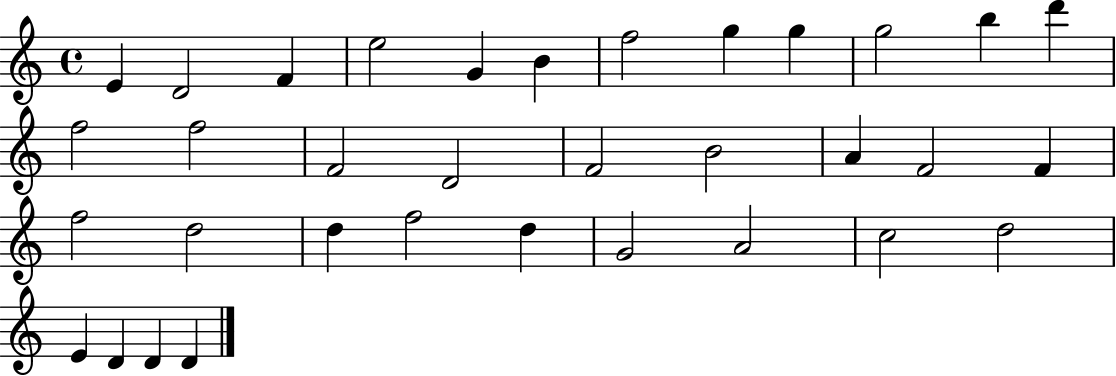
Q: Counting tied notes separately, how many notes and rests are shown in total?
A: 34